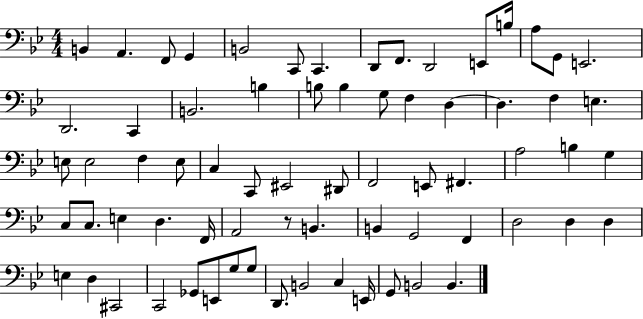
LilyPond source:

{
  \clef bass
  \numericTimeSignature
  \time 4/4
  \key bes \major
  b,4 a,4. f,8 g,4 | b,2 c,8 c,4. | d,8 f,8. d,2 e,8 b16 | a8 g,8 e,2. | \break d,2. c,4 | b,2. b4 | b8 b4 g8 f4 d4~ | d4. f4 e4. | \break e8 e2 f4 e8 | c4 c,8 eis,2 dis,8 | f,2 e,8 fis,4. | a2 b4 g4 | \break c8 c8. e4 d4. f,16 | a,2 r8 b,4. | b,4 g,2 f,4 | d2 d4 d4 | \break e4 d4 cis,2 | c,2 ges,8 e,8 g8 g8 | d,8. b,2 c4 e,16 | g,8 b,2 b,4. | \break \bar "|."
}